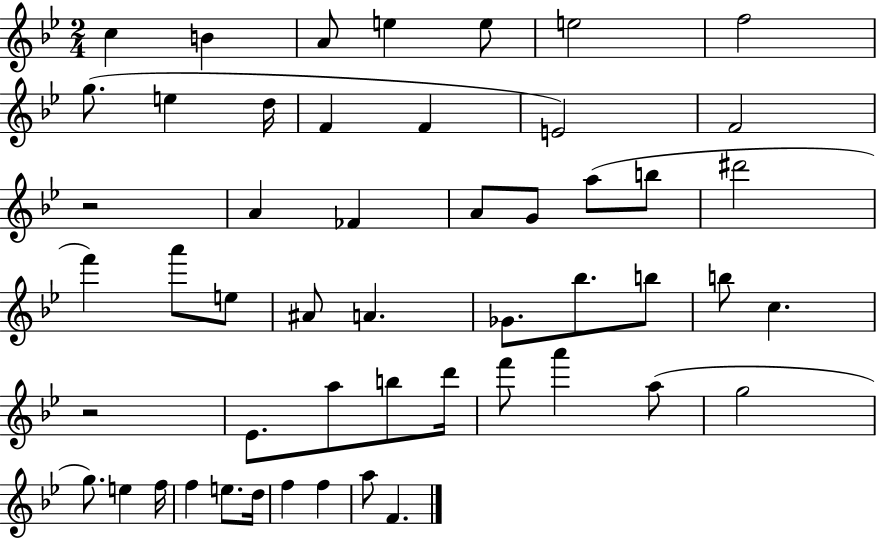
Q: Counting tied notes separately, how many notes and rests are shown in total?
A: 51